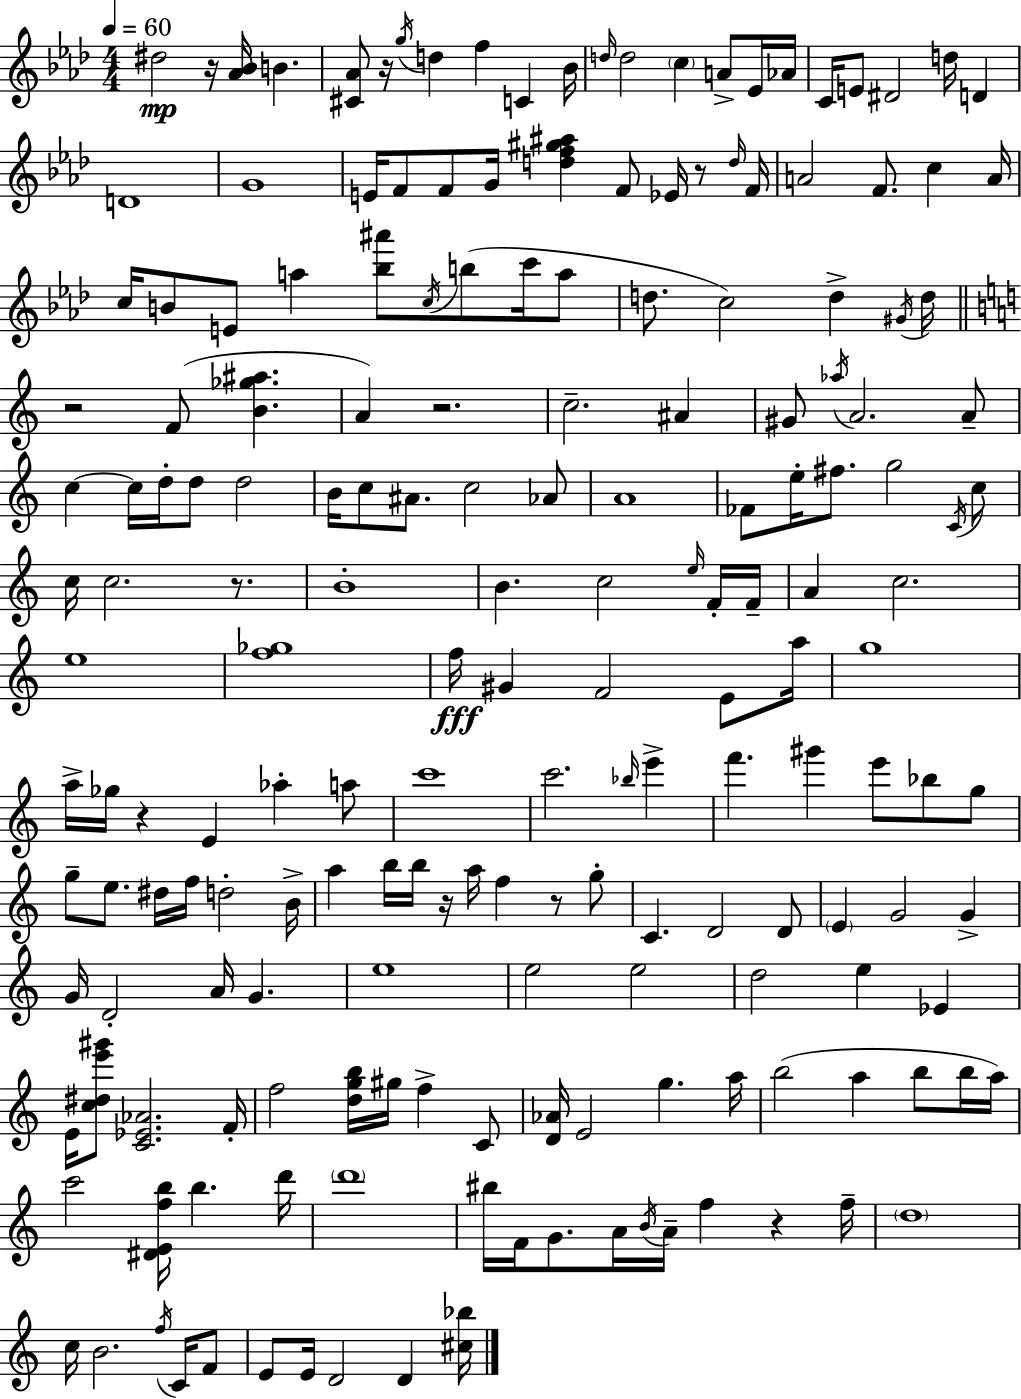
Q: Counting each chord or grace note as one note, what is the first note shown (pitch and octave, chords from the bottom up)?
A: D#5